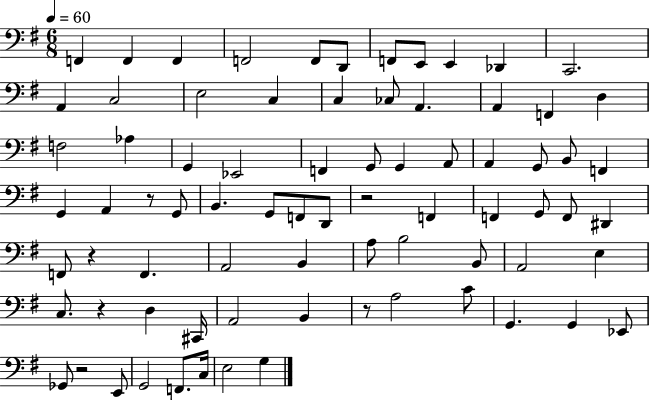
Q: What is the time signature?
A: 6/8